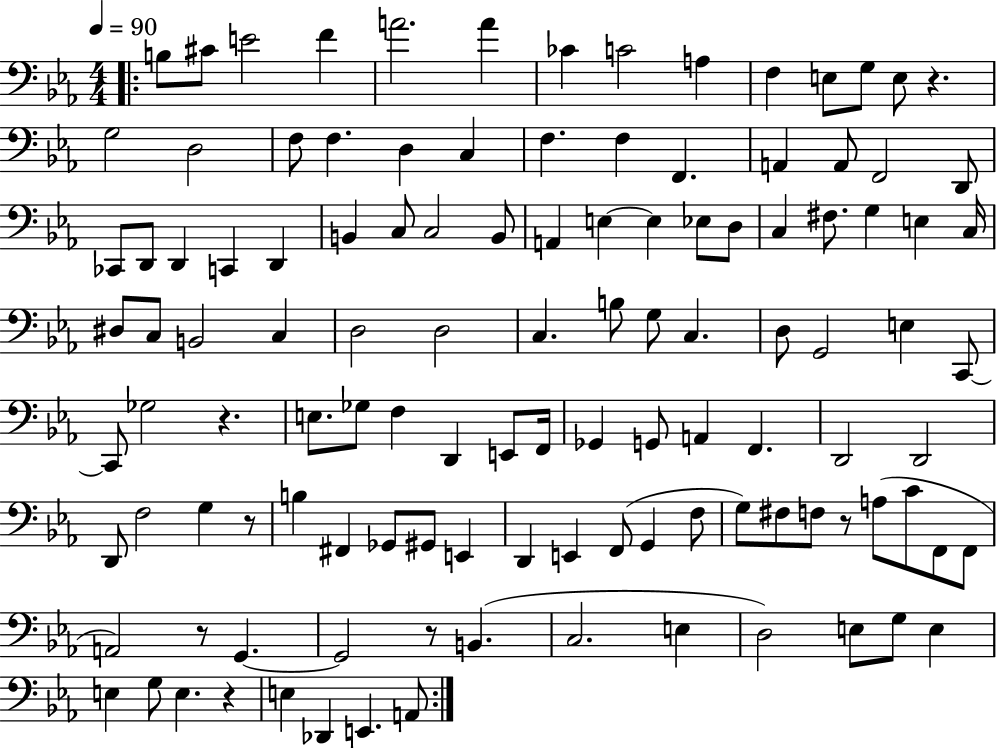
X:1
T:
M:4/4
L:1/8
Q:1/4=90
K:Eb clef=bass
|: =B, ^C =E4 F2 | =A6 =A2 | _C2 =C4 =A,2 | F,2 =E, G, =E, z3 |
G,4 D,4 | F, F,3 D,2 C,2 | F,3 F,2 F,,3 | =A,,2 =A,, F,,4 D,, |
_C,, D,, D,,2 =C,,2 D,,2 | =B,,2 C, C,4 =B,, | =A,,2 =E,2- =E,2 _E, D, | C,2 ^F,3/2 G,2 =E,2 C,/2 |
^D, C, =B,,4 C,2 | D,4 D,4 | C,3 =B, G, C,3 | D, G,,4 =E,2 C,,- |
C,, _G,4 z3 | =E,3/2 _G, F,2 D,,2 =E,, F,,/2 | _G,,2 =G,, =A,,2 F,,3 | D,,4 D,,4 |
D,, F,4 G,2 z | =B,2 ^F,,2 _G,, ^G,, =E,,2 | D,,2 =E,,2 (F,, G,,2 F, | G,) ^F, =F, z (=A, C =F,, =F,, |
=A,,4) z G,,3- | G,,4 z (=B,,3 | C,6 =E,2 | D,4) =E, G, =E,2 |
=E,2 G, =E,3 z2 | =E,2 _D,,2 =E,,3 =A,, :|